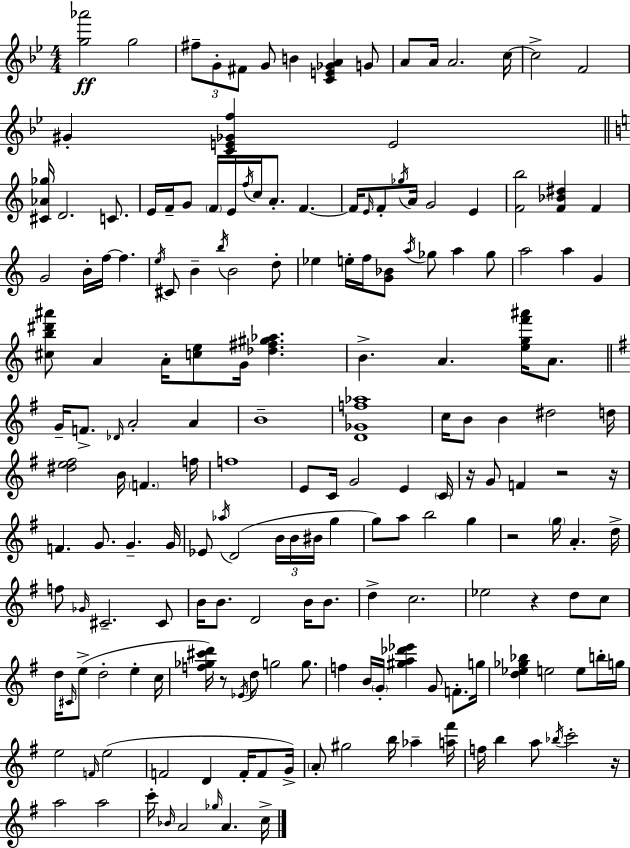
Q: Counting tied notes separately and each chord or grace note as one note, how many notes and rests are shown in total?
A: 183